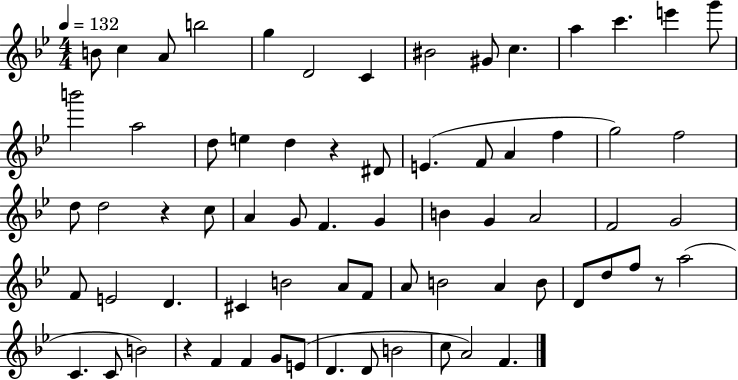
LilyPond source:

{
  \clef treble
  \numericTimeSignature
  \time 4/4
  \key bes \major
  \tempo 4 = 132
  b'8 c''4 a'8 b''2 | g''4 d'2 c'4 | bis'2 gis'8 c''4. | a''4 c'''4. e'''4 g'''8 | \break b'''2 a''2 | d''8 e''4 d''4 r4 dis'8 | e'4.( f'8 a'4 f''4 | g''2) f''2 | \break d''8 d''2 r4 c''8 | a'4 g'8 f'4. g'4 | b'4 g'4 a'2 | f'2 g'2 | \break f'8 e'2 d'4. | cis'4 b'2 a'8 f'8 | a'8 b'2 a'4 b'8 | d'8 d''8 f''8 r8 a''2( | \break c'4. c'8 b'2) | r4 f'4 f'4 g'8 e'8( | d'4. d'8 b'2 | c''8 a'2) f'4. | \break \bar "|."
}